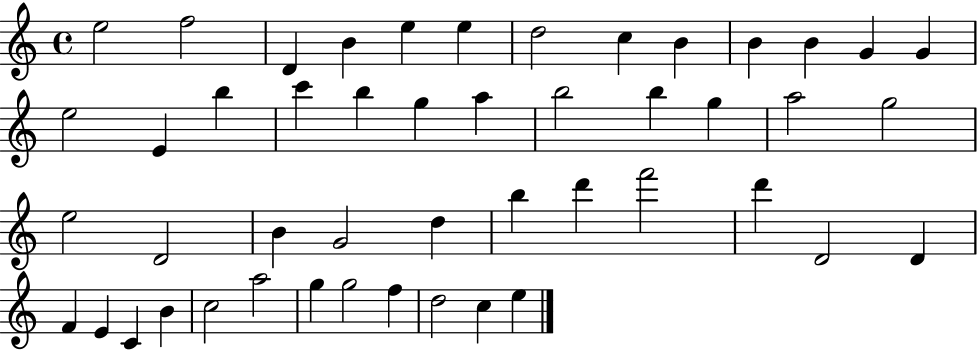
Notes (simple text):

E5/h F5/h D4/q B4/q E5/q E5/q D5/h C5/q B4/q B4/q B4/q G4/q G4/q E5/h E4/q B5/q C6/q B5/q G5/q A5/q B5/h B5/q G5/q A5/h G5/h E5/h D4/h B4/q G4/h D5/q B5/q D6/q F6/h D6/q D4/h D4/q F4/q E4/q C4/q B4/q C5/h A5/h G5/q G5/h F5/q D5/h C5/q E5/q